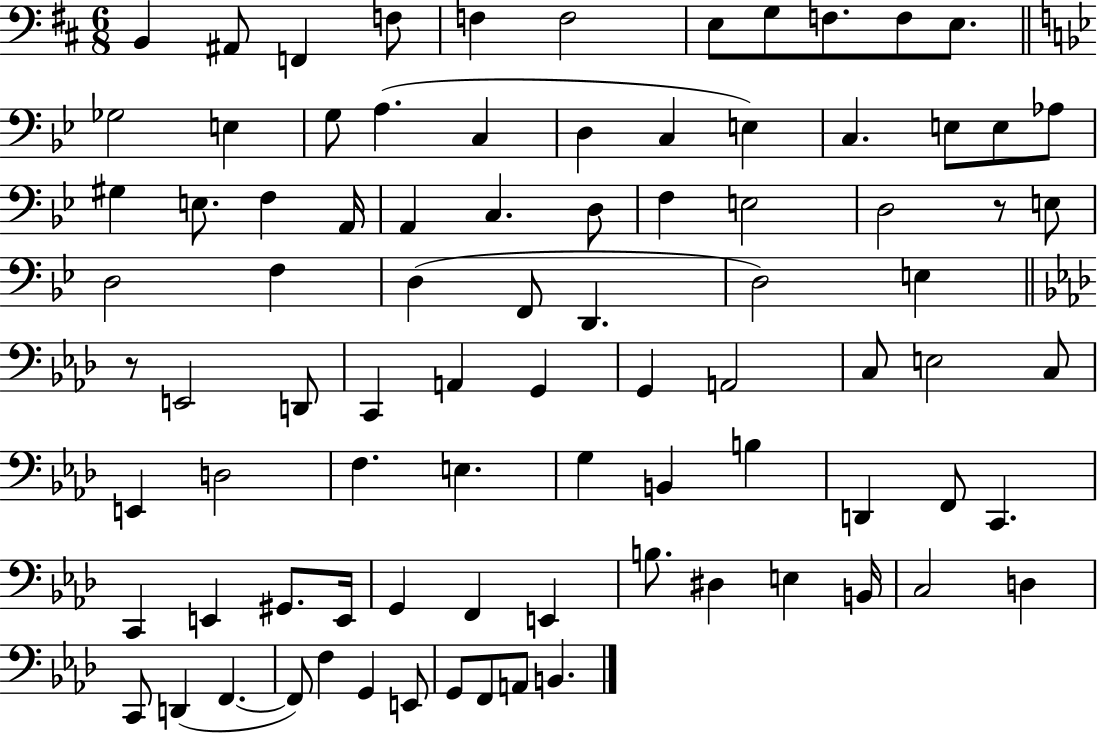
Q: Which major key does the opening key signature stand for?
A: D major